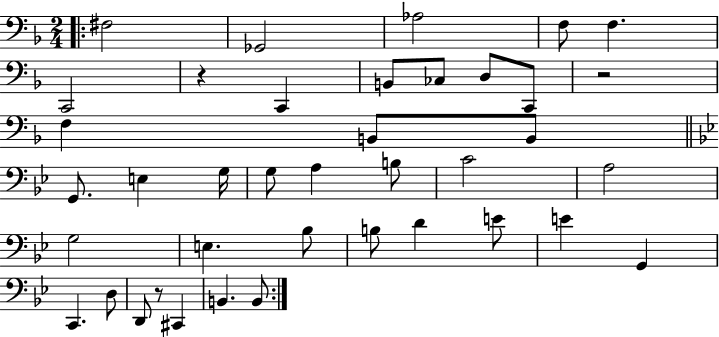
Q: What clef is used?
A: bass